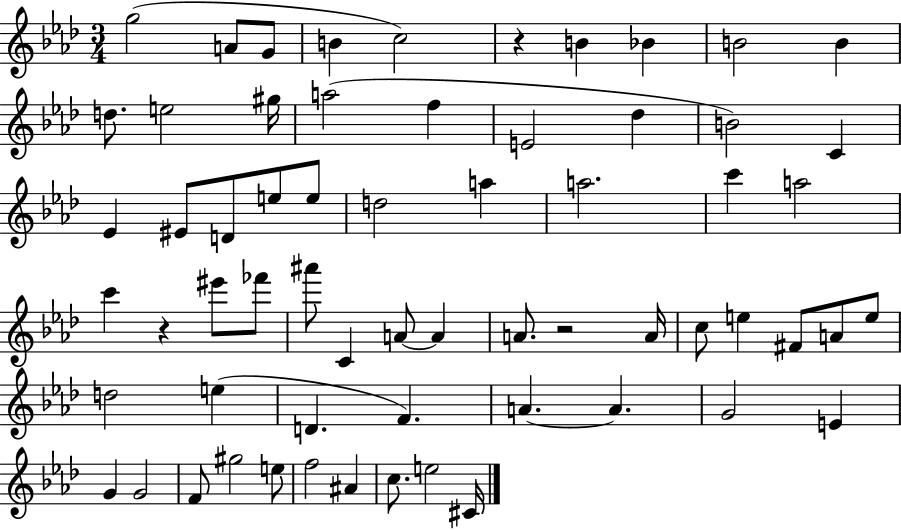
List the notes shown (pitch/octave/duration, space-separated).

G5/h A4/e G4/e B4/q C5/h R/q B4/q Bb4/q B4/h B4/q D5/e. E5/h G#5/s A5/h F5/q E4/h Db5/q B4/h C4/q Eb4/q E#4/e D4/e E5/e E5/e D5/h A5/q A5/h. C6/q A5/h C6/q R/q E#6/e Fb6/e A#6/e C4/q A4/e A4/q A4/e. R/h A4/s C5/e E5/q F#4/e A4/e E5/e D5/h E5/q D4/q. F4/q. A4/q. A4/q. G4/h E4/q G4/q G4/h F4/e G#5/h E5/e F5/h A#4/q C5/e. E5/h C#4/s